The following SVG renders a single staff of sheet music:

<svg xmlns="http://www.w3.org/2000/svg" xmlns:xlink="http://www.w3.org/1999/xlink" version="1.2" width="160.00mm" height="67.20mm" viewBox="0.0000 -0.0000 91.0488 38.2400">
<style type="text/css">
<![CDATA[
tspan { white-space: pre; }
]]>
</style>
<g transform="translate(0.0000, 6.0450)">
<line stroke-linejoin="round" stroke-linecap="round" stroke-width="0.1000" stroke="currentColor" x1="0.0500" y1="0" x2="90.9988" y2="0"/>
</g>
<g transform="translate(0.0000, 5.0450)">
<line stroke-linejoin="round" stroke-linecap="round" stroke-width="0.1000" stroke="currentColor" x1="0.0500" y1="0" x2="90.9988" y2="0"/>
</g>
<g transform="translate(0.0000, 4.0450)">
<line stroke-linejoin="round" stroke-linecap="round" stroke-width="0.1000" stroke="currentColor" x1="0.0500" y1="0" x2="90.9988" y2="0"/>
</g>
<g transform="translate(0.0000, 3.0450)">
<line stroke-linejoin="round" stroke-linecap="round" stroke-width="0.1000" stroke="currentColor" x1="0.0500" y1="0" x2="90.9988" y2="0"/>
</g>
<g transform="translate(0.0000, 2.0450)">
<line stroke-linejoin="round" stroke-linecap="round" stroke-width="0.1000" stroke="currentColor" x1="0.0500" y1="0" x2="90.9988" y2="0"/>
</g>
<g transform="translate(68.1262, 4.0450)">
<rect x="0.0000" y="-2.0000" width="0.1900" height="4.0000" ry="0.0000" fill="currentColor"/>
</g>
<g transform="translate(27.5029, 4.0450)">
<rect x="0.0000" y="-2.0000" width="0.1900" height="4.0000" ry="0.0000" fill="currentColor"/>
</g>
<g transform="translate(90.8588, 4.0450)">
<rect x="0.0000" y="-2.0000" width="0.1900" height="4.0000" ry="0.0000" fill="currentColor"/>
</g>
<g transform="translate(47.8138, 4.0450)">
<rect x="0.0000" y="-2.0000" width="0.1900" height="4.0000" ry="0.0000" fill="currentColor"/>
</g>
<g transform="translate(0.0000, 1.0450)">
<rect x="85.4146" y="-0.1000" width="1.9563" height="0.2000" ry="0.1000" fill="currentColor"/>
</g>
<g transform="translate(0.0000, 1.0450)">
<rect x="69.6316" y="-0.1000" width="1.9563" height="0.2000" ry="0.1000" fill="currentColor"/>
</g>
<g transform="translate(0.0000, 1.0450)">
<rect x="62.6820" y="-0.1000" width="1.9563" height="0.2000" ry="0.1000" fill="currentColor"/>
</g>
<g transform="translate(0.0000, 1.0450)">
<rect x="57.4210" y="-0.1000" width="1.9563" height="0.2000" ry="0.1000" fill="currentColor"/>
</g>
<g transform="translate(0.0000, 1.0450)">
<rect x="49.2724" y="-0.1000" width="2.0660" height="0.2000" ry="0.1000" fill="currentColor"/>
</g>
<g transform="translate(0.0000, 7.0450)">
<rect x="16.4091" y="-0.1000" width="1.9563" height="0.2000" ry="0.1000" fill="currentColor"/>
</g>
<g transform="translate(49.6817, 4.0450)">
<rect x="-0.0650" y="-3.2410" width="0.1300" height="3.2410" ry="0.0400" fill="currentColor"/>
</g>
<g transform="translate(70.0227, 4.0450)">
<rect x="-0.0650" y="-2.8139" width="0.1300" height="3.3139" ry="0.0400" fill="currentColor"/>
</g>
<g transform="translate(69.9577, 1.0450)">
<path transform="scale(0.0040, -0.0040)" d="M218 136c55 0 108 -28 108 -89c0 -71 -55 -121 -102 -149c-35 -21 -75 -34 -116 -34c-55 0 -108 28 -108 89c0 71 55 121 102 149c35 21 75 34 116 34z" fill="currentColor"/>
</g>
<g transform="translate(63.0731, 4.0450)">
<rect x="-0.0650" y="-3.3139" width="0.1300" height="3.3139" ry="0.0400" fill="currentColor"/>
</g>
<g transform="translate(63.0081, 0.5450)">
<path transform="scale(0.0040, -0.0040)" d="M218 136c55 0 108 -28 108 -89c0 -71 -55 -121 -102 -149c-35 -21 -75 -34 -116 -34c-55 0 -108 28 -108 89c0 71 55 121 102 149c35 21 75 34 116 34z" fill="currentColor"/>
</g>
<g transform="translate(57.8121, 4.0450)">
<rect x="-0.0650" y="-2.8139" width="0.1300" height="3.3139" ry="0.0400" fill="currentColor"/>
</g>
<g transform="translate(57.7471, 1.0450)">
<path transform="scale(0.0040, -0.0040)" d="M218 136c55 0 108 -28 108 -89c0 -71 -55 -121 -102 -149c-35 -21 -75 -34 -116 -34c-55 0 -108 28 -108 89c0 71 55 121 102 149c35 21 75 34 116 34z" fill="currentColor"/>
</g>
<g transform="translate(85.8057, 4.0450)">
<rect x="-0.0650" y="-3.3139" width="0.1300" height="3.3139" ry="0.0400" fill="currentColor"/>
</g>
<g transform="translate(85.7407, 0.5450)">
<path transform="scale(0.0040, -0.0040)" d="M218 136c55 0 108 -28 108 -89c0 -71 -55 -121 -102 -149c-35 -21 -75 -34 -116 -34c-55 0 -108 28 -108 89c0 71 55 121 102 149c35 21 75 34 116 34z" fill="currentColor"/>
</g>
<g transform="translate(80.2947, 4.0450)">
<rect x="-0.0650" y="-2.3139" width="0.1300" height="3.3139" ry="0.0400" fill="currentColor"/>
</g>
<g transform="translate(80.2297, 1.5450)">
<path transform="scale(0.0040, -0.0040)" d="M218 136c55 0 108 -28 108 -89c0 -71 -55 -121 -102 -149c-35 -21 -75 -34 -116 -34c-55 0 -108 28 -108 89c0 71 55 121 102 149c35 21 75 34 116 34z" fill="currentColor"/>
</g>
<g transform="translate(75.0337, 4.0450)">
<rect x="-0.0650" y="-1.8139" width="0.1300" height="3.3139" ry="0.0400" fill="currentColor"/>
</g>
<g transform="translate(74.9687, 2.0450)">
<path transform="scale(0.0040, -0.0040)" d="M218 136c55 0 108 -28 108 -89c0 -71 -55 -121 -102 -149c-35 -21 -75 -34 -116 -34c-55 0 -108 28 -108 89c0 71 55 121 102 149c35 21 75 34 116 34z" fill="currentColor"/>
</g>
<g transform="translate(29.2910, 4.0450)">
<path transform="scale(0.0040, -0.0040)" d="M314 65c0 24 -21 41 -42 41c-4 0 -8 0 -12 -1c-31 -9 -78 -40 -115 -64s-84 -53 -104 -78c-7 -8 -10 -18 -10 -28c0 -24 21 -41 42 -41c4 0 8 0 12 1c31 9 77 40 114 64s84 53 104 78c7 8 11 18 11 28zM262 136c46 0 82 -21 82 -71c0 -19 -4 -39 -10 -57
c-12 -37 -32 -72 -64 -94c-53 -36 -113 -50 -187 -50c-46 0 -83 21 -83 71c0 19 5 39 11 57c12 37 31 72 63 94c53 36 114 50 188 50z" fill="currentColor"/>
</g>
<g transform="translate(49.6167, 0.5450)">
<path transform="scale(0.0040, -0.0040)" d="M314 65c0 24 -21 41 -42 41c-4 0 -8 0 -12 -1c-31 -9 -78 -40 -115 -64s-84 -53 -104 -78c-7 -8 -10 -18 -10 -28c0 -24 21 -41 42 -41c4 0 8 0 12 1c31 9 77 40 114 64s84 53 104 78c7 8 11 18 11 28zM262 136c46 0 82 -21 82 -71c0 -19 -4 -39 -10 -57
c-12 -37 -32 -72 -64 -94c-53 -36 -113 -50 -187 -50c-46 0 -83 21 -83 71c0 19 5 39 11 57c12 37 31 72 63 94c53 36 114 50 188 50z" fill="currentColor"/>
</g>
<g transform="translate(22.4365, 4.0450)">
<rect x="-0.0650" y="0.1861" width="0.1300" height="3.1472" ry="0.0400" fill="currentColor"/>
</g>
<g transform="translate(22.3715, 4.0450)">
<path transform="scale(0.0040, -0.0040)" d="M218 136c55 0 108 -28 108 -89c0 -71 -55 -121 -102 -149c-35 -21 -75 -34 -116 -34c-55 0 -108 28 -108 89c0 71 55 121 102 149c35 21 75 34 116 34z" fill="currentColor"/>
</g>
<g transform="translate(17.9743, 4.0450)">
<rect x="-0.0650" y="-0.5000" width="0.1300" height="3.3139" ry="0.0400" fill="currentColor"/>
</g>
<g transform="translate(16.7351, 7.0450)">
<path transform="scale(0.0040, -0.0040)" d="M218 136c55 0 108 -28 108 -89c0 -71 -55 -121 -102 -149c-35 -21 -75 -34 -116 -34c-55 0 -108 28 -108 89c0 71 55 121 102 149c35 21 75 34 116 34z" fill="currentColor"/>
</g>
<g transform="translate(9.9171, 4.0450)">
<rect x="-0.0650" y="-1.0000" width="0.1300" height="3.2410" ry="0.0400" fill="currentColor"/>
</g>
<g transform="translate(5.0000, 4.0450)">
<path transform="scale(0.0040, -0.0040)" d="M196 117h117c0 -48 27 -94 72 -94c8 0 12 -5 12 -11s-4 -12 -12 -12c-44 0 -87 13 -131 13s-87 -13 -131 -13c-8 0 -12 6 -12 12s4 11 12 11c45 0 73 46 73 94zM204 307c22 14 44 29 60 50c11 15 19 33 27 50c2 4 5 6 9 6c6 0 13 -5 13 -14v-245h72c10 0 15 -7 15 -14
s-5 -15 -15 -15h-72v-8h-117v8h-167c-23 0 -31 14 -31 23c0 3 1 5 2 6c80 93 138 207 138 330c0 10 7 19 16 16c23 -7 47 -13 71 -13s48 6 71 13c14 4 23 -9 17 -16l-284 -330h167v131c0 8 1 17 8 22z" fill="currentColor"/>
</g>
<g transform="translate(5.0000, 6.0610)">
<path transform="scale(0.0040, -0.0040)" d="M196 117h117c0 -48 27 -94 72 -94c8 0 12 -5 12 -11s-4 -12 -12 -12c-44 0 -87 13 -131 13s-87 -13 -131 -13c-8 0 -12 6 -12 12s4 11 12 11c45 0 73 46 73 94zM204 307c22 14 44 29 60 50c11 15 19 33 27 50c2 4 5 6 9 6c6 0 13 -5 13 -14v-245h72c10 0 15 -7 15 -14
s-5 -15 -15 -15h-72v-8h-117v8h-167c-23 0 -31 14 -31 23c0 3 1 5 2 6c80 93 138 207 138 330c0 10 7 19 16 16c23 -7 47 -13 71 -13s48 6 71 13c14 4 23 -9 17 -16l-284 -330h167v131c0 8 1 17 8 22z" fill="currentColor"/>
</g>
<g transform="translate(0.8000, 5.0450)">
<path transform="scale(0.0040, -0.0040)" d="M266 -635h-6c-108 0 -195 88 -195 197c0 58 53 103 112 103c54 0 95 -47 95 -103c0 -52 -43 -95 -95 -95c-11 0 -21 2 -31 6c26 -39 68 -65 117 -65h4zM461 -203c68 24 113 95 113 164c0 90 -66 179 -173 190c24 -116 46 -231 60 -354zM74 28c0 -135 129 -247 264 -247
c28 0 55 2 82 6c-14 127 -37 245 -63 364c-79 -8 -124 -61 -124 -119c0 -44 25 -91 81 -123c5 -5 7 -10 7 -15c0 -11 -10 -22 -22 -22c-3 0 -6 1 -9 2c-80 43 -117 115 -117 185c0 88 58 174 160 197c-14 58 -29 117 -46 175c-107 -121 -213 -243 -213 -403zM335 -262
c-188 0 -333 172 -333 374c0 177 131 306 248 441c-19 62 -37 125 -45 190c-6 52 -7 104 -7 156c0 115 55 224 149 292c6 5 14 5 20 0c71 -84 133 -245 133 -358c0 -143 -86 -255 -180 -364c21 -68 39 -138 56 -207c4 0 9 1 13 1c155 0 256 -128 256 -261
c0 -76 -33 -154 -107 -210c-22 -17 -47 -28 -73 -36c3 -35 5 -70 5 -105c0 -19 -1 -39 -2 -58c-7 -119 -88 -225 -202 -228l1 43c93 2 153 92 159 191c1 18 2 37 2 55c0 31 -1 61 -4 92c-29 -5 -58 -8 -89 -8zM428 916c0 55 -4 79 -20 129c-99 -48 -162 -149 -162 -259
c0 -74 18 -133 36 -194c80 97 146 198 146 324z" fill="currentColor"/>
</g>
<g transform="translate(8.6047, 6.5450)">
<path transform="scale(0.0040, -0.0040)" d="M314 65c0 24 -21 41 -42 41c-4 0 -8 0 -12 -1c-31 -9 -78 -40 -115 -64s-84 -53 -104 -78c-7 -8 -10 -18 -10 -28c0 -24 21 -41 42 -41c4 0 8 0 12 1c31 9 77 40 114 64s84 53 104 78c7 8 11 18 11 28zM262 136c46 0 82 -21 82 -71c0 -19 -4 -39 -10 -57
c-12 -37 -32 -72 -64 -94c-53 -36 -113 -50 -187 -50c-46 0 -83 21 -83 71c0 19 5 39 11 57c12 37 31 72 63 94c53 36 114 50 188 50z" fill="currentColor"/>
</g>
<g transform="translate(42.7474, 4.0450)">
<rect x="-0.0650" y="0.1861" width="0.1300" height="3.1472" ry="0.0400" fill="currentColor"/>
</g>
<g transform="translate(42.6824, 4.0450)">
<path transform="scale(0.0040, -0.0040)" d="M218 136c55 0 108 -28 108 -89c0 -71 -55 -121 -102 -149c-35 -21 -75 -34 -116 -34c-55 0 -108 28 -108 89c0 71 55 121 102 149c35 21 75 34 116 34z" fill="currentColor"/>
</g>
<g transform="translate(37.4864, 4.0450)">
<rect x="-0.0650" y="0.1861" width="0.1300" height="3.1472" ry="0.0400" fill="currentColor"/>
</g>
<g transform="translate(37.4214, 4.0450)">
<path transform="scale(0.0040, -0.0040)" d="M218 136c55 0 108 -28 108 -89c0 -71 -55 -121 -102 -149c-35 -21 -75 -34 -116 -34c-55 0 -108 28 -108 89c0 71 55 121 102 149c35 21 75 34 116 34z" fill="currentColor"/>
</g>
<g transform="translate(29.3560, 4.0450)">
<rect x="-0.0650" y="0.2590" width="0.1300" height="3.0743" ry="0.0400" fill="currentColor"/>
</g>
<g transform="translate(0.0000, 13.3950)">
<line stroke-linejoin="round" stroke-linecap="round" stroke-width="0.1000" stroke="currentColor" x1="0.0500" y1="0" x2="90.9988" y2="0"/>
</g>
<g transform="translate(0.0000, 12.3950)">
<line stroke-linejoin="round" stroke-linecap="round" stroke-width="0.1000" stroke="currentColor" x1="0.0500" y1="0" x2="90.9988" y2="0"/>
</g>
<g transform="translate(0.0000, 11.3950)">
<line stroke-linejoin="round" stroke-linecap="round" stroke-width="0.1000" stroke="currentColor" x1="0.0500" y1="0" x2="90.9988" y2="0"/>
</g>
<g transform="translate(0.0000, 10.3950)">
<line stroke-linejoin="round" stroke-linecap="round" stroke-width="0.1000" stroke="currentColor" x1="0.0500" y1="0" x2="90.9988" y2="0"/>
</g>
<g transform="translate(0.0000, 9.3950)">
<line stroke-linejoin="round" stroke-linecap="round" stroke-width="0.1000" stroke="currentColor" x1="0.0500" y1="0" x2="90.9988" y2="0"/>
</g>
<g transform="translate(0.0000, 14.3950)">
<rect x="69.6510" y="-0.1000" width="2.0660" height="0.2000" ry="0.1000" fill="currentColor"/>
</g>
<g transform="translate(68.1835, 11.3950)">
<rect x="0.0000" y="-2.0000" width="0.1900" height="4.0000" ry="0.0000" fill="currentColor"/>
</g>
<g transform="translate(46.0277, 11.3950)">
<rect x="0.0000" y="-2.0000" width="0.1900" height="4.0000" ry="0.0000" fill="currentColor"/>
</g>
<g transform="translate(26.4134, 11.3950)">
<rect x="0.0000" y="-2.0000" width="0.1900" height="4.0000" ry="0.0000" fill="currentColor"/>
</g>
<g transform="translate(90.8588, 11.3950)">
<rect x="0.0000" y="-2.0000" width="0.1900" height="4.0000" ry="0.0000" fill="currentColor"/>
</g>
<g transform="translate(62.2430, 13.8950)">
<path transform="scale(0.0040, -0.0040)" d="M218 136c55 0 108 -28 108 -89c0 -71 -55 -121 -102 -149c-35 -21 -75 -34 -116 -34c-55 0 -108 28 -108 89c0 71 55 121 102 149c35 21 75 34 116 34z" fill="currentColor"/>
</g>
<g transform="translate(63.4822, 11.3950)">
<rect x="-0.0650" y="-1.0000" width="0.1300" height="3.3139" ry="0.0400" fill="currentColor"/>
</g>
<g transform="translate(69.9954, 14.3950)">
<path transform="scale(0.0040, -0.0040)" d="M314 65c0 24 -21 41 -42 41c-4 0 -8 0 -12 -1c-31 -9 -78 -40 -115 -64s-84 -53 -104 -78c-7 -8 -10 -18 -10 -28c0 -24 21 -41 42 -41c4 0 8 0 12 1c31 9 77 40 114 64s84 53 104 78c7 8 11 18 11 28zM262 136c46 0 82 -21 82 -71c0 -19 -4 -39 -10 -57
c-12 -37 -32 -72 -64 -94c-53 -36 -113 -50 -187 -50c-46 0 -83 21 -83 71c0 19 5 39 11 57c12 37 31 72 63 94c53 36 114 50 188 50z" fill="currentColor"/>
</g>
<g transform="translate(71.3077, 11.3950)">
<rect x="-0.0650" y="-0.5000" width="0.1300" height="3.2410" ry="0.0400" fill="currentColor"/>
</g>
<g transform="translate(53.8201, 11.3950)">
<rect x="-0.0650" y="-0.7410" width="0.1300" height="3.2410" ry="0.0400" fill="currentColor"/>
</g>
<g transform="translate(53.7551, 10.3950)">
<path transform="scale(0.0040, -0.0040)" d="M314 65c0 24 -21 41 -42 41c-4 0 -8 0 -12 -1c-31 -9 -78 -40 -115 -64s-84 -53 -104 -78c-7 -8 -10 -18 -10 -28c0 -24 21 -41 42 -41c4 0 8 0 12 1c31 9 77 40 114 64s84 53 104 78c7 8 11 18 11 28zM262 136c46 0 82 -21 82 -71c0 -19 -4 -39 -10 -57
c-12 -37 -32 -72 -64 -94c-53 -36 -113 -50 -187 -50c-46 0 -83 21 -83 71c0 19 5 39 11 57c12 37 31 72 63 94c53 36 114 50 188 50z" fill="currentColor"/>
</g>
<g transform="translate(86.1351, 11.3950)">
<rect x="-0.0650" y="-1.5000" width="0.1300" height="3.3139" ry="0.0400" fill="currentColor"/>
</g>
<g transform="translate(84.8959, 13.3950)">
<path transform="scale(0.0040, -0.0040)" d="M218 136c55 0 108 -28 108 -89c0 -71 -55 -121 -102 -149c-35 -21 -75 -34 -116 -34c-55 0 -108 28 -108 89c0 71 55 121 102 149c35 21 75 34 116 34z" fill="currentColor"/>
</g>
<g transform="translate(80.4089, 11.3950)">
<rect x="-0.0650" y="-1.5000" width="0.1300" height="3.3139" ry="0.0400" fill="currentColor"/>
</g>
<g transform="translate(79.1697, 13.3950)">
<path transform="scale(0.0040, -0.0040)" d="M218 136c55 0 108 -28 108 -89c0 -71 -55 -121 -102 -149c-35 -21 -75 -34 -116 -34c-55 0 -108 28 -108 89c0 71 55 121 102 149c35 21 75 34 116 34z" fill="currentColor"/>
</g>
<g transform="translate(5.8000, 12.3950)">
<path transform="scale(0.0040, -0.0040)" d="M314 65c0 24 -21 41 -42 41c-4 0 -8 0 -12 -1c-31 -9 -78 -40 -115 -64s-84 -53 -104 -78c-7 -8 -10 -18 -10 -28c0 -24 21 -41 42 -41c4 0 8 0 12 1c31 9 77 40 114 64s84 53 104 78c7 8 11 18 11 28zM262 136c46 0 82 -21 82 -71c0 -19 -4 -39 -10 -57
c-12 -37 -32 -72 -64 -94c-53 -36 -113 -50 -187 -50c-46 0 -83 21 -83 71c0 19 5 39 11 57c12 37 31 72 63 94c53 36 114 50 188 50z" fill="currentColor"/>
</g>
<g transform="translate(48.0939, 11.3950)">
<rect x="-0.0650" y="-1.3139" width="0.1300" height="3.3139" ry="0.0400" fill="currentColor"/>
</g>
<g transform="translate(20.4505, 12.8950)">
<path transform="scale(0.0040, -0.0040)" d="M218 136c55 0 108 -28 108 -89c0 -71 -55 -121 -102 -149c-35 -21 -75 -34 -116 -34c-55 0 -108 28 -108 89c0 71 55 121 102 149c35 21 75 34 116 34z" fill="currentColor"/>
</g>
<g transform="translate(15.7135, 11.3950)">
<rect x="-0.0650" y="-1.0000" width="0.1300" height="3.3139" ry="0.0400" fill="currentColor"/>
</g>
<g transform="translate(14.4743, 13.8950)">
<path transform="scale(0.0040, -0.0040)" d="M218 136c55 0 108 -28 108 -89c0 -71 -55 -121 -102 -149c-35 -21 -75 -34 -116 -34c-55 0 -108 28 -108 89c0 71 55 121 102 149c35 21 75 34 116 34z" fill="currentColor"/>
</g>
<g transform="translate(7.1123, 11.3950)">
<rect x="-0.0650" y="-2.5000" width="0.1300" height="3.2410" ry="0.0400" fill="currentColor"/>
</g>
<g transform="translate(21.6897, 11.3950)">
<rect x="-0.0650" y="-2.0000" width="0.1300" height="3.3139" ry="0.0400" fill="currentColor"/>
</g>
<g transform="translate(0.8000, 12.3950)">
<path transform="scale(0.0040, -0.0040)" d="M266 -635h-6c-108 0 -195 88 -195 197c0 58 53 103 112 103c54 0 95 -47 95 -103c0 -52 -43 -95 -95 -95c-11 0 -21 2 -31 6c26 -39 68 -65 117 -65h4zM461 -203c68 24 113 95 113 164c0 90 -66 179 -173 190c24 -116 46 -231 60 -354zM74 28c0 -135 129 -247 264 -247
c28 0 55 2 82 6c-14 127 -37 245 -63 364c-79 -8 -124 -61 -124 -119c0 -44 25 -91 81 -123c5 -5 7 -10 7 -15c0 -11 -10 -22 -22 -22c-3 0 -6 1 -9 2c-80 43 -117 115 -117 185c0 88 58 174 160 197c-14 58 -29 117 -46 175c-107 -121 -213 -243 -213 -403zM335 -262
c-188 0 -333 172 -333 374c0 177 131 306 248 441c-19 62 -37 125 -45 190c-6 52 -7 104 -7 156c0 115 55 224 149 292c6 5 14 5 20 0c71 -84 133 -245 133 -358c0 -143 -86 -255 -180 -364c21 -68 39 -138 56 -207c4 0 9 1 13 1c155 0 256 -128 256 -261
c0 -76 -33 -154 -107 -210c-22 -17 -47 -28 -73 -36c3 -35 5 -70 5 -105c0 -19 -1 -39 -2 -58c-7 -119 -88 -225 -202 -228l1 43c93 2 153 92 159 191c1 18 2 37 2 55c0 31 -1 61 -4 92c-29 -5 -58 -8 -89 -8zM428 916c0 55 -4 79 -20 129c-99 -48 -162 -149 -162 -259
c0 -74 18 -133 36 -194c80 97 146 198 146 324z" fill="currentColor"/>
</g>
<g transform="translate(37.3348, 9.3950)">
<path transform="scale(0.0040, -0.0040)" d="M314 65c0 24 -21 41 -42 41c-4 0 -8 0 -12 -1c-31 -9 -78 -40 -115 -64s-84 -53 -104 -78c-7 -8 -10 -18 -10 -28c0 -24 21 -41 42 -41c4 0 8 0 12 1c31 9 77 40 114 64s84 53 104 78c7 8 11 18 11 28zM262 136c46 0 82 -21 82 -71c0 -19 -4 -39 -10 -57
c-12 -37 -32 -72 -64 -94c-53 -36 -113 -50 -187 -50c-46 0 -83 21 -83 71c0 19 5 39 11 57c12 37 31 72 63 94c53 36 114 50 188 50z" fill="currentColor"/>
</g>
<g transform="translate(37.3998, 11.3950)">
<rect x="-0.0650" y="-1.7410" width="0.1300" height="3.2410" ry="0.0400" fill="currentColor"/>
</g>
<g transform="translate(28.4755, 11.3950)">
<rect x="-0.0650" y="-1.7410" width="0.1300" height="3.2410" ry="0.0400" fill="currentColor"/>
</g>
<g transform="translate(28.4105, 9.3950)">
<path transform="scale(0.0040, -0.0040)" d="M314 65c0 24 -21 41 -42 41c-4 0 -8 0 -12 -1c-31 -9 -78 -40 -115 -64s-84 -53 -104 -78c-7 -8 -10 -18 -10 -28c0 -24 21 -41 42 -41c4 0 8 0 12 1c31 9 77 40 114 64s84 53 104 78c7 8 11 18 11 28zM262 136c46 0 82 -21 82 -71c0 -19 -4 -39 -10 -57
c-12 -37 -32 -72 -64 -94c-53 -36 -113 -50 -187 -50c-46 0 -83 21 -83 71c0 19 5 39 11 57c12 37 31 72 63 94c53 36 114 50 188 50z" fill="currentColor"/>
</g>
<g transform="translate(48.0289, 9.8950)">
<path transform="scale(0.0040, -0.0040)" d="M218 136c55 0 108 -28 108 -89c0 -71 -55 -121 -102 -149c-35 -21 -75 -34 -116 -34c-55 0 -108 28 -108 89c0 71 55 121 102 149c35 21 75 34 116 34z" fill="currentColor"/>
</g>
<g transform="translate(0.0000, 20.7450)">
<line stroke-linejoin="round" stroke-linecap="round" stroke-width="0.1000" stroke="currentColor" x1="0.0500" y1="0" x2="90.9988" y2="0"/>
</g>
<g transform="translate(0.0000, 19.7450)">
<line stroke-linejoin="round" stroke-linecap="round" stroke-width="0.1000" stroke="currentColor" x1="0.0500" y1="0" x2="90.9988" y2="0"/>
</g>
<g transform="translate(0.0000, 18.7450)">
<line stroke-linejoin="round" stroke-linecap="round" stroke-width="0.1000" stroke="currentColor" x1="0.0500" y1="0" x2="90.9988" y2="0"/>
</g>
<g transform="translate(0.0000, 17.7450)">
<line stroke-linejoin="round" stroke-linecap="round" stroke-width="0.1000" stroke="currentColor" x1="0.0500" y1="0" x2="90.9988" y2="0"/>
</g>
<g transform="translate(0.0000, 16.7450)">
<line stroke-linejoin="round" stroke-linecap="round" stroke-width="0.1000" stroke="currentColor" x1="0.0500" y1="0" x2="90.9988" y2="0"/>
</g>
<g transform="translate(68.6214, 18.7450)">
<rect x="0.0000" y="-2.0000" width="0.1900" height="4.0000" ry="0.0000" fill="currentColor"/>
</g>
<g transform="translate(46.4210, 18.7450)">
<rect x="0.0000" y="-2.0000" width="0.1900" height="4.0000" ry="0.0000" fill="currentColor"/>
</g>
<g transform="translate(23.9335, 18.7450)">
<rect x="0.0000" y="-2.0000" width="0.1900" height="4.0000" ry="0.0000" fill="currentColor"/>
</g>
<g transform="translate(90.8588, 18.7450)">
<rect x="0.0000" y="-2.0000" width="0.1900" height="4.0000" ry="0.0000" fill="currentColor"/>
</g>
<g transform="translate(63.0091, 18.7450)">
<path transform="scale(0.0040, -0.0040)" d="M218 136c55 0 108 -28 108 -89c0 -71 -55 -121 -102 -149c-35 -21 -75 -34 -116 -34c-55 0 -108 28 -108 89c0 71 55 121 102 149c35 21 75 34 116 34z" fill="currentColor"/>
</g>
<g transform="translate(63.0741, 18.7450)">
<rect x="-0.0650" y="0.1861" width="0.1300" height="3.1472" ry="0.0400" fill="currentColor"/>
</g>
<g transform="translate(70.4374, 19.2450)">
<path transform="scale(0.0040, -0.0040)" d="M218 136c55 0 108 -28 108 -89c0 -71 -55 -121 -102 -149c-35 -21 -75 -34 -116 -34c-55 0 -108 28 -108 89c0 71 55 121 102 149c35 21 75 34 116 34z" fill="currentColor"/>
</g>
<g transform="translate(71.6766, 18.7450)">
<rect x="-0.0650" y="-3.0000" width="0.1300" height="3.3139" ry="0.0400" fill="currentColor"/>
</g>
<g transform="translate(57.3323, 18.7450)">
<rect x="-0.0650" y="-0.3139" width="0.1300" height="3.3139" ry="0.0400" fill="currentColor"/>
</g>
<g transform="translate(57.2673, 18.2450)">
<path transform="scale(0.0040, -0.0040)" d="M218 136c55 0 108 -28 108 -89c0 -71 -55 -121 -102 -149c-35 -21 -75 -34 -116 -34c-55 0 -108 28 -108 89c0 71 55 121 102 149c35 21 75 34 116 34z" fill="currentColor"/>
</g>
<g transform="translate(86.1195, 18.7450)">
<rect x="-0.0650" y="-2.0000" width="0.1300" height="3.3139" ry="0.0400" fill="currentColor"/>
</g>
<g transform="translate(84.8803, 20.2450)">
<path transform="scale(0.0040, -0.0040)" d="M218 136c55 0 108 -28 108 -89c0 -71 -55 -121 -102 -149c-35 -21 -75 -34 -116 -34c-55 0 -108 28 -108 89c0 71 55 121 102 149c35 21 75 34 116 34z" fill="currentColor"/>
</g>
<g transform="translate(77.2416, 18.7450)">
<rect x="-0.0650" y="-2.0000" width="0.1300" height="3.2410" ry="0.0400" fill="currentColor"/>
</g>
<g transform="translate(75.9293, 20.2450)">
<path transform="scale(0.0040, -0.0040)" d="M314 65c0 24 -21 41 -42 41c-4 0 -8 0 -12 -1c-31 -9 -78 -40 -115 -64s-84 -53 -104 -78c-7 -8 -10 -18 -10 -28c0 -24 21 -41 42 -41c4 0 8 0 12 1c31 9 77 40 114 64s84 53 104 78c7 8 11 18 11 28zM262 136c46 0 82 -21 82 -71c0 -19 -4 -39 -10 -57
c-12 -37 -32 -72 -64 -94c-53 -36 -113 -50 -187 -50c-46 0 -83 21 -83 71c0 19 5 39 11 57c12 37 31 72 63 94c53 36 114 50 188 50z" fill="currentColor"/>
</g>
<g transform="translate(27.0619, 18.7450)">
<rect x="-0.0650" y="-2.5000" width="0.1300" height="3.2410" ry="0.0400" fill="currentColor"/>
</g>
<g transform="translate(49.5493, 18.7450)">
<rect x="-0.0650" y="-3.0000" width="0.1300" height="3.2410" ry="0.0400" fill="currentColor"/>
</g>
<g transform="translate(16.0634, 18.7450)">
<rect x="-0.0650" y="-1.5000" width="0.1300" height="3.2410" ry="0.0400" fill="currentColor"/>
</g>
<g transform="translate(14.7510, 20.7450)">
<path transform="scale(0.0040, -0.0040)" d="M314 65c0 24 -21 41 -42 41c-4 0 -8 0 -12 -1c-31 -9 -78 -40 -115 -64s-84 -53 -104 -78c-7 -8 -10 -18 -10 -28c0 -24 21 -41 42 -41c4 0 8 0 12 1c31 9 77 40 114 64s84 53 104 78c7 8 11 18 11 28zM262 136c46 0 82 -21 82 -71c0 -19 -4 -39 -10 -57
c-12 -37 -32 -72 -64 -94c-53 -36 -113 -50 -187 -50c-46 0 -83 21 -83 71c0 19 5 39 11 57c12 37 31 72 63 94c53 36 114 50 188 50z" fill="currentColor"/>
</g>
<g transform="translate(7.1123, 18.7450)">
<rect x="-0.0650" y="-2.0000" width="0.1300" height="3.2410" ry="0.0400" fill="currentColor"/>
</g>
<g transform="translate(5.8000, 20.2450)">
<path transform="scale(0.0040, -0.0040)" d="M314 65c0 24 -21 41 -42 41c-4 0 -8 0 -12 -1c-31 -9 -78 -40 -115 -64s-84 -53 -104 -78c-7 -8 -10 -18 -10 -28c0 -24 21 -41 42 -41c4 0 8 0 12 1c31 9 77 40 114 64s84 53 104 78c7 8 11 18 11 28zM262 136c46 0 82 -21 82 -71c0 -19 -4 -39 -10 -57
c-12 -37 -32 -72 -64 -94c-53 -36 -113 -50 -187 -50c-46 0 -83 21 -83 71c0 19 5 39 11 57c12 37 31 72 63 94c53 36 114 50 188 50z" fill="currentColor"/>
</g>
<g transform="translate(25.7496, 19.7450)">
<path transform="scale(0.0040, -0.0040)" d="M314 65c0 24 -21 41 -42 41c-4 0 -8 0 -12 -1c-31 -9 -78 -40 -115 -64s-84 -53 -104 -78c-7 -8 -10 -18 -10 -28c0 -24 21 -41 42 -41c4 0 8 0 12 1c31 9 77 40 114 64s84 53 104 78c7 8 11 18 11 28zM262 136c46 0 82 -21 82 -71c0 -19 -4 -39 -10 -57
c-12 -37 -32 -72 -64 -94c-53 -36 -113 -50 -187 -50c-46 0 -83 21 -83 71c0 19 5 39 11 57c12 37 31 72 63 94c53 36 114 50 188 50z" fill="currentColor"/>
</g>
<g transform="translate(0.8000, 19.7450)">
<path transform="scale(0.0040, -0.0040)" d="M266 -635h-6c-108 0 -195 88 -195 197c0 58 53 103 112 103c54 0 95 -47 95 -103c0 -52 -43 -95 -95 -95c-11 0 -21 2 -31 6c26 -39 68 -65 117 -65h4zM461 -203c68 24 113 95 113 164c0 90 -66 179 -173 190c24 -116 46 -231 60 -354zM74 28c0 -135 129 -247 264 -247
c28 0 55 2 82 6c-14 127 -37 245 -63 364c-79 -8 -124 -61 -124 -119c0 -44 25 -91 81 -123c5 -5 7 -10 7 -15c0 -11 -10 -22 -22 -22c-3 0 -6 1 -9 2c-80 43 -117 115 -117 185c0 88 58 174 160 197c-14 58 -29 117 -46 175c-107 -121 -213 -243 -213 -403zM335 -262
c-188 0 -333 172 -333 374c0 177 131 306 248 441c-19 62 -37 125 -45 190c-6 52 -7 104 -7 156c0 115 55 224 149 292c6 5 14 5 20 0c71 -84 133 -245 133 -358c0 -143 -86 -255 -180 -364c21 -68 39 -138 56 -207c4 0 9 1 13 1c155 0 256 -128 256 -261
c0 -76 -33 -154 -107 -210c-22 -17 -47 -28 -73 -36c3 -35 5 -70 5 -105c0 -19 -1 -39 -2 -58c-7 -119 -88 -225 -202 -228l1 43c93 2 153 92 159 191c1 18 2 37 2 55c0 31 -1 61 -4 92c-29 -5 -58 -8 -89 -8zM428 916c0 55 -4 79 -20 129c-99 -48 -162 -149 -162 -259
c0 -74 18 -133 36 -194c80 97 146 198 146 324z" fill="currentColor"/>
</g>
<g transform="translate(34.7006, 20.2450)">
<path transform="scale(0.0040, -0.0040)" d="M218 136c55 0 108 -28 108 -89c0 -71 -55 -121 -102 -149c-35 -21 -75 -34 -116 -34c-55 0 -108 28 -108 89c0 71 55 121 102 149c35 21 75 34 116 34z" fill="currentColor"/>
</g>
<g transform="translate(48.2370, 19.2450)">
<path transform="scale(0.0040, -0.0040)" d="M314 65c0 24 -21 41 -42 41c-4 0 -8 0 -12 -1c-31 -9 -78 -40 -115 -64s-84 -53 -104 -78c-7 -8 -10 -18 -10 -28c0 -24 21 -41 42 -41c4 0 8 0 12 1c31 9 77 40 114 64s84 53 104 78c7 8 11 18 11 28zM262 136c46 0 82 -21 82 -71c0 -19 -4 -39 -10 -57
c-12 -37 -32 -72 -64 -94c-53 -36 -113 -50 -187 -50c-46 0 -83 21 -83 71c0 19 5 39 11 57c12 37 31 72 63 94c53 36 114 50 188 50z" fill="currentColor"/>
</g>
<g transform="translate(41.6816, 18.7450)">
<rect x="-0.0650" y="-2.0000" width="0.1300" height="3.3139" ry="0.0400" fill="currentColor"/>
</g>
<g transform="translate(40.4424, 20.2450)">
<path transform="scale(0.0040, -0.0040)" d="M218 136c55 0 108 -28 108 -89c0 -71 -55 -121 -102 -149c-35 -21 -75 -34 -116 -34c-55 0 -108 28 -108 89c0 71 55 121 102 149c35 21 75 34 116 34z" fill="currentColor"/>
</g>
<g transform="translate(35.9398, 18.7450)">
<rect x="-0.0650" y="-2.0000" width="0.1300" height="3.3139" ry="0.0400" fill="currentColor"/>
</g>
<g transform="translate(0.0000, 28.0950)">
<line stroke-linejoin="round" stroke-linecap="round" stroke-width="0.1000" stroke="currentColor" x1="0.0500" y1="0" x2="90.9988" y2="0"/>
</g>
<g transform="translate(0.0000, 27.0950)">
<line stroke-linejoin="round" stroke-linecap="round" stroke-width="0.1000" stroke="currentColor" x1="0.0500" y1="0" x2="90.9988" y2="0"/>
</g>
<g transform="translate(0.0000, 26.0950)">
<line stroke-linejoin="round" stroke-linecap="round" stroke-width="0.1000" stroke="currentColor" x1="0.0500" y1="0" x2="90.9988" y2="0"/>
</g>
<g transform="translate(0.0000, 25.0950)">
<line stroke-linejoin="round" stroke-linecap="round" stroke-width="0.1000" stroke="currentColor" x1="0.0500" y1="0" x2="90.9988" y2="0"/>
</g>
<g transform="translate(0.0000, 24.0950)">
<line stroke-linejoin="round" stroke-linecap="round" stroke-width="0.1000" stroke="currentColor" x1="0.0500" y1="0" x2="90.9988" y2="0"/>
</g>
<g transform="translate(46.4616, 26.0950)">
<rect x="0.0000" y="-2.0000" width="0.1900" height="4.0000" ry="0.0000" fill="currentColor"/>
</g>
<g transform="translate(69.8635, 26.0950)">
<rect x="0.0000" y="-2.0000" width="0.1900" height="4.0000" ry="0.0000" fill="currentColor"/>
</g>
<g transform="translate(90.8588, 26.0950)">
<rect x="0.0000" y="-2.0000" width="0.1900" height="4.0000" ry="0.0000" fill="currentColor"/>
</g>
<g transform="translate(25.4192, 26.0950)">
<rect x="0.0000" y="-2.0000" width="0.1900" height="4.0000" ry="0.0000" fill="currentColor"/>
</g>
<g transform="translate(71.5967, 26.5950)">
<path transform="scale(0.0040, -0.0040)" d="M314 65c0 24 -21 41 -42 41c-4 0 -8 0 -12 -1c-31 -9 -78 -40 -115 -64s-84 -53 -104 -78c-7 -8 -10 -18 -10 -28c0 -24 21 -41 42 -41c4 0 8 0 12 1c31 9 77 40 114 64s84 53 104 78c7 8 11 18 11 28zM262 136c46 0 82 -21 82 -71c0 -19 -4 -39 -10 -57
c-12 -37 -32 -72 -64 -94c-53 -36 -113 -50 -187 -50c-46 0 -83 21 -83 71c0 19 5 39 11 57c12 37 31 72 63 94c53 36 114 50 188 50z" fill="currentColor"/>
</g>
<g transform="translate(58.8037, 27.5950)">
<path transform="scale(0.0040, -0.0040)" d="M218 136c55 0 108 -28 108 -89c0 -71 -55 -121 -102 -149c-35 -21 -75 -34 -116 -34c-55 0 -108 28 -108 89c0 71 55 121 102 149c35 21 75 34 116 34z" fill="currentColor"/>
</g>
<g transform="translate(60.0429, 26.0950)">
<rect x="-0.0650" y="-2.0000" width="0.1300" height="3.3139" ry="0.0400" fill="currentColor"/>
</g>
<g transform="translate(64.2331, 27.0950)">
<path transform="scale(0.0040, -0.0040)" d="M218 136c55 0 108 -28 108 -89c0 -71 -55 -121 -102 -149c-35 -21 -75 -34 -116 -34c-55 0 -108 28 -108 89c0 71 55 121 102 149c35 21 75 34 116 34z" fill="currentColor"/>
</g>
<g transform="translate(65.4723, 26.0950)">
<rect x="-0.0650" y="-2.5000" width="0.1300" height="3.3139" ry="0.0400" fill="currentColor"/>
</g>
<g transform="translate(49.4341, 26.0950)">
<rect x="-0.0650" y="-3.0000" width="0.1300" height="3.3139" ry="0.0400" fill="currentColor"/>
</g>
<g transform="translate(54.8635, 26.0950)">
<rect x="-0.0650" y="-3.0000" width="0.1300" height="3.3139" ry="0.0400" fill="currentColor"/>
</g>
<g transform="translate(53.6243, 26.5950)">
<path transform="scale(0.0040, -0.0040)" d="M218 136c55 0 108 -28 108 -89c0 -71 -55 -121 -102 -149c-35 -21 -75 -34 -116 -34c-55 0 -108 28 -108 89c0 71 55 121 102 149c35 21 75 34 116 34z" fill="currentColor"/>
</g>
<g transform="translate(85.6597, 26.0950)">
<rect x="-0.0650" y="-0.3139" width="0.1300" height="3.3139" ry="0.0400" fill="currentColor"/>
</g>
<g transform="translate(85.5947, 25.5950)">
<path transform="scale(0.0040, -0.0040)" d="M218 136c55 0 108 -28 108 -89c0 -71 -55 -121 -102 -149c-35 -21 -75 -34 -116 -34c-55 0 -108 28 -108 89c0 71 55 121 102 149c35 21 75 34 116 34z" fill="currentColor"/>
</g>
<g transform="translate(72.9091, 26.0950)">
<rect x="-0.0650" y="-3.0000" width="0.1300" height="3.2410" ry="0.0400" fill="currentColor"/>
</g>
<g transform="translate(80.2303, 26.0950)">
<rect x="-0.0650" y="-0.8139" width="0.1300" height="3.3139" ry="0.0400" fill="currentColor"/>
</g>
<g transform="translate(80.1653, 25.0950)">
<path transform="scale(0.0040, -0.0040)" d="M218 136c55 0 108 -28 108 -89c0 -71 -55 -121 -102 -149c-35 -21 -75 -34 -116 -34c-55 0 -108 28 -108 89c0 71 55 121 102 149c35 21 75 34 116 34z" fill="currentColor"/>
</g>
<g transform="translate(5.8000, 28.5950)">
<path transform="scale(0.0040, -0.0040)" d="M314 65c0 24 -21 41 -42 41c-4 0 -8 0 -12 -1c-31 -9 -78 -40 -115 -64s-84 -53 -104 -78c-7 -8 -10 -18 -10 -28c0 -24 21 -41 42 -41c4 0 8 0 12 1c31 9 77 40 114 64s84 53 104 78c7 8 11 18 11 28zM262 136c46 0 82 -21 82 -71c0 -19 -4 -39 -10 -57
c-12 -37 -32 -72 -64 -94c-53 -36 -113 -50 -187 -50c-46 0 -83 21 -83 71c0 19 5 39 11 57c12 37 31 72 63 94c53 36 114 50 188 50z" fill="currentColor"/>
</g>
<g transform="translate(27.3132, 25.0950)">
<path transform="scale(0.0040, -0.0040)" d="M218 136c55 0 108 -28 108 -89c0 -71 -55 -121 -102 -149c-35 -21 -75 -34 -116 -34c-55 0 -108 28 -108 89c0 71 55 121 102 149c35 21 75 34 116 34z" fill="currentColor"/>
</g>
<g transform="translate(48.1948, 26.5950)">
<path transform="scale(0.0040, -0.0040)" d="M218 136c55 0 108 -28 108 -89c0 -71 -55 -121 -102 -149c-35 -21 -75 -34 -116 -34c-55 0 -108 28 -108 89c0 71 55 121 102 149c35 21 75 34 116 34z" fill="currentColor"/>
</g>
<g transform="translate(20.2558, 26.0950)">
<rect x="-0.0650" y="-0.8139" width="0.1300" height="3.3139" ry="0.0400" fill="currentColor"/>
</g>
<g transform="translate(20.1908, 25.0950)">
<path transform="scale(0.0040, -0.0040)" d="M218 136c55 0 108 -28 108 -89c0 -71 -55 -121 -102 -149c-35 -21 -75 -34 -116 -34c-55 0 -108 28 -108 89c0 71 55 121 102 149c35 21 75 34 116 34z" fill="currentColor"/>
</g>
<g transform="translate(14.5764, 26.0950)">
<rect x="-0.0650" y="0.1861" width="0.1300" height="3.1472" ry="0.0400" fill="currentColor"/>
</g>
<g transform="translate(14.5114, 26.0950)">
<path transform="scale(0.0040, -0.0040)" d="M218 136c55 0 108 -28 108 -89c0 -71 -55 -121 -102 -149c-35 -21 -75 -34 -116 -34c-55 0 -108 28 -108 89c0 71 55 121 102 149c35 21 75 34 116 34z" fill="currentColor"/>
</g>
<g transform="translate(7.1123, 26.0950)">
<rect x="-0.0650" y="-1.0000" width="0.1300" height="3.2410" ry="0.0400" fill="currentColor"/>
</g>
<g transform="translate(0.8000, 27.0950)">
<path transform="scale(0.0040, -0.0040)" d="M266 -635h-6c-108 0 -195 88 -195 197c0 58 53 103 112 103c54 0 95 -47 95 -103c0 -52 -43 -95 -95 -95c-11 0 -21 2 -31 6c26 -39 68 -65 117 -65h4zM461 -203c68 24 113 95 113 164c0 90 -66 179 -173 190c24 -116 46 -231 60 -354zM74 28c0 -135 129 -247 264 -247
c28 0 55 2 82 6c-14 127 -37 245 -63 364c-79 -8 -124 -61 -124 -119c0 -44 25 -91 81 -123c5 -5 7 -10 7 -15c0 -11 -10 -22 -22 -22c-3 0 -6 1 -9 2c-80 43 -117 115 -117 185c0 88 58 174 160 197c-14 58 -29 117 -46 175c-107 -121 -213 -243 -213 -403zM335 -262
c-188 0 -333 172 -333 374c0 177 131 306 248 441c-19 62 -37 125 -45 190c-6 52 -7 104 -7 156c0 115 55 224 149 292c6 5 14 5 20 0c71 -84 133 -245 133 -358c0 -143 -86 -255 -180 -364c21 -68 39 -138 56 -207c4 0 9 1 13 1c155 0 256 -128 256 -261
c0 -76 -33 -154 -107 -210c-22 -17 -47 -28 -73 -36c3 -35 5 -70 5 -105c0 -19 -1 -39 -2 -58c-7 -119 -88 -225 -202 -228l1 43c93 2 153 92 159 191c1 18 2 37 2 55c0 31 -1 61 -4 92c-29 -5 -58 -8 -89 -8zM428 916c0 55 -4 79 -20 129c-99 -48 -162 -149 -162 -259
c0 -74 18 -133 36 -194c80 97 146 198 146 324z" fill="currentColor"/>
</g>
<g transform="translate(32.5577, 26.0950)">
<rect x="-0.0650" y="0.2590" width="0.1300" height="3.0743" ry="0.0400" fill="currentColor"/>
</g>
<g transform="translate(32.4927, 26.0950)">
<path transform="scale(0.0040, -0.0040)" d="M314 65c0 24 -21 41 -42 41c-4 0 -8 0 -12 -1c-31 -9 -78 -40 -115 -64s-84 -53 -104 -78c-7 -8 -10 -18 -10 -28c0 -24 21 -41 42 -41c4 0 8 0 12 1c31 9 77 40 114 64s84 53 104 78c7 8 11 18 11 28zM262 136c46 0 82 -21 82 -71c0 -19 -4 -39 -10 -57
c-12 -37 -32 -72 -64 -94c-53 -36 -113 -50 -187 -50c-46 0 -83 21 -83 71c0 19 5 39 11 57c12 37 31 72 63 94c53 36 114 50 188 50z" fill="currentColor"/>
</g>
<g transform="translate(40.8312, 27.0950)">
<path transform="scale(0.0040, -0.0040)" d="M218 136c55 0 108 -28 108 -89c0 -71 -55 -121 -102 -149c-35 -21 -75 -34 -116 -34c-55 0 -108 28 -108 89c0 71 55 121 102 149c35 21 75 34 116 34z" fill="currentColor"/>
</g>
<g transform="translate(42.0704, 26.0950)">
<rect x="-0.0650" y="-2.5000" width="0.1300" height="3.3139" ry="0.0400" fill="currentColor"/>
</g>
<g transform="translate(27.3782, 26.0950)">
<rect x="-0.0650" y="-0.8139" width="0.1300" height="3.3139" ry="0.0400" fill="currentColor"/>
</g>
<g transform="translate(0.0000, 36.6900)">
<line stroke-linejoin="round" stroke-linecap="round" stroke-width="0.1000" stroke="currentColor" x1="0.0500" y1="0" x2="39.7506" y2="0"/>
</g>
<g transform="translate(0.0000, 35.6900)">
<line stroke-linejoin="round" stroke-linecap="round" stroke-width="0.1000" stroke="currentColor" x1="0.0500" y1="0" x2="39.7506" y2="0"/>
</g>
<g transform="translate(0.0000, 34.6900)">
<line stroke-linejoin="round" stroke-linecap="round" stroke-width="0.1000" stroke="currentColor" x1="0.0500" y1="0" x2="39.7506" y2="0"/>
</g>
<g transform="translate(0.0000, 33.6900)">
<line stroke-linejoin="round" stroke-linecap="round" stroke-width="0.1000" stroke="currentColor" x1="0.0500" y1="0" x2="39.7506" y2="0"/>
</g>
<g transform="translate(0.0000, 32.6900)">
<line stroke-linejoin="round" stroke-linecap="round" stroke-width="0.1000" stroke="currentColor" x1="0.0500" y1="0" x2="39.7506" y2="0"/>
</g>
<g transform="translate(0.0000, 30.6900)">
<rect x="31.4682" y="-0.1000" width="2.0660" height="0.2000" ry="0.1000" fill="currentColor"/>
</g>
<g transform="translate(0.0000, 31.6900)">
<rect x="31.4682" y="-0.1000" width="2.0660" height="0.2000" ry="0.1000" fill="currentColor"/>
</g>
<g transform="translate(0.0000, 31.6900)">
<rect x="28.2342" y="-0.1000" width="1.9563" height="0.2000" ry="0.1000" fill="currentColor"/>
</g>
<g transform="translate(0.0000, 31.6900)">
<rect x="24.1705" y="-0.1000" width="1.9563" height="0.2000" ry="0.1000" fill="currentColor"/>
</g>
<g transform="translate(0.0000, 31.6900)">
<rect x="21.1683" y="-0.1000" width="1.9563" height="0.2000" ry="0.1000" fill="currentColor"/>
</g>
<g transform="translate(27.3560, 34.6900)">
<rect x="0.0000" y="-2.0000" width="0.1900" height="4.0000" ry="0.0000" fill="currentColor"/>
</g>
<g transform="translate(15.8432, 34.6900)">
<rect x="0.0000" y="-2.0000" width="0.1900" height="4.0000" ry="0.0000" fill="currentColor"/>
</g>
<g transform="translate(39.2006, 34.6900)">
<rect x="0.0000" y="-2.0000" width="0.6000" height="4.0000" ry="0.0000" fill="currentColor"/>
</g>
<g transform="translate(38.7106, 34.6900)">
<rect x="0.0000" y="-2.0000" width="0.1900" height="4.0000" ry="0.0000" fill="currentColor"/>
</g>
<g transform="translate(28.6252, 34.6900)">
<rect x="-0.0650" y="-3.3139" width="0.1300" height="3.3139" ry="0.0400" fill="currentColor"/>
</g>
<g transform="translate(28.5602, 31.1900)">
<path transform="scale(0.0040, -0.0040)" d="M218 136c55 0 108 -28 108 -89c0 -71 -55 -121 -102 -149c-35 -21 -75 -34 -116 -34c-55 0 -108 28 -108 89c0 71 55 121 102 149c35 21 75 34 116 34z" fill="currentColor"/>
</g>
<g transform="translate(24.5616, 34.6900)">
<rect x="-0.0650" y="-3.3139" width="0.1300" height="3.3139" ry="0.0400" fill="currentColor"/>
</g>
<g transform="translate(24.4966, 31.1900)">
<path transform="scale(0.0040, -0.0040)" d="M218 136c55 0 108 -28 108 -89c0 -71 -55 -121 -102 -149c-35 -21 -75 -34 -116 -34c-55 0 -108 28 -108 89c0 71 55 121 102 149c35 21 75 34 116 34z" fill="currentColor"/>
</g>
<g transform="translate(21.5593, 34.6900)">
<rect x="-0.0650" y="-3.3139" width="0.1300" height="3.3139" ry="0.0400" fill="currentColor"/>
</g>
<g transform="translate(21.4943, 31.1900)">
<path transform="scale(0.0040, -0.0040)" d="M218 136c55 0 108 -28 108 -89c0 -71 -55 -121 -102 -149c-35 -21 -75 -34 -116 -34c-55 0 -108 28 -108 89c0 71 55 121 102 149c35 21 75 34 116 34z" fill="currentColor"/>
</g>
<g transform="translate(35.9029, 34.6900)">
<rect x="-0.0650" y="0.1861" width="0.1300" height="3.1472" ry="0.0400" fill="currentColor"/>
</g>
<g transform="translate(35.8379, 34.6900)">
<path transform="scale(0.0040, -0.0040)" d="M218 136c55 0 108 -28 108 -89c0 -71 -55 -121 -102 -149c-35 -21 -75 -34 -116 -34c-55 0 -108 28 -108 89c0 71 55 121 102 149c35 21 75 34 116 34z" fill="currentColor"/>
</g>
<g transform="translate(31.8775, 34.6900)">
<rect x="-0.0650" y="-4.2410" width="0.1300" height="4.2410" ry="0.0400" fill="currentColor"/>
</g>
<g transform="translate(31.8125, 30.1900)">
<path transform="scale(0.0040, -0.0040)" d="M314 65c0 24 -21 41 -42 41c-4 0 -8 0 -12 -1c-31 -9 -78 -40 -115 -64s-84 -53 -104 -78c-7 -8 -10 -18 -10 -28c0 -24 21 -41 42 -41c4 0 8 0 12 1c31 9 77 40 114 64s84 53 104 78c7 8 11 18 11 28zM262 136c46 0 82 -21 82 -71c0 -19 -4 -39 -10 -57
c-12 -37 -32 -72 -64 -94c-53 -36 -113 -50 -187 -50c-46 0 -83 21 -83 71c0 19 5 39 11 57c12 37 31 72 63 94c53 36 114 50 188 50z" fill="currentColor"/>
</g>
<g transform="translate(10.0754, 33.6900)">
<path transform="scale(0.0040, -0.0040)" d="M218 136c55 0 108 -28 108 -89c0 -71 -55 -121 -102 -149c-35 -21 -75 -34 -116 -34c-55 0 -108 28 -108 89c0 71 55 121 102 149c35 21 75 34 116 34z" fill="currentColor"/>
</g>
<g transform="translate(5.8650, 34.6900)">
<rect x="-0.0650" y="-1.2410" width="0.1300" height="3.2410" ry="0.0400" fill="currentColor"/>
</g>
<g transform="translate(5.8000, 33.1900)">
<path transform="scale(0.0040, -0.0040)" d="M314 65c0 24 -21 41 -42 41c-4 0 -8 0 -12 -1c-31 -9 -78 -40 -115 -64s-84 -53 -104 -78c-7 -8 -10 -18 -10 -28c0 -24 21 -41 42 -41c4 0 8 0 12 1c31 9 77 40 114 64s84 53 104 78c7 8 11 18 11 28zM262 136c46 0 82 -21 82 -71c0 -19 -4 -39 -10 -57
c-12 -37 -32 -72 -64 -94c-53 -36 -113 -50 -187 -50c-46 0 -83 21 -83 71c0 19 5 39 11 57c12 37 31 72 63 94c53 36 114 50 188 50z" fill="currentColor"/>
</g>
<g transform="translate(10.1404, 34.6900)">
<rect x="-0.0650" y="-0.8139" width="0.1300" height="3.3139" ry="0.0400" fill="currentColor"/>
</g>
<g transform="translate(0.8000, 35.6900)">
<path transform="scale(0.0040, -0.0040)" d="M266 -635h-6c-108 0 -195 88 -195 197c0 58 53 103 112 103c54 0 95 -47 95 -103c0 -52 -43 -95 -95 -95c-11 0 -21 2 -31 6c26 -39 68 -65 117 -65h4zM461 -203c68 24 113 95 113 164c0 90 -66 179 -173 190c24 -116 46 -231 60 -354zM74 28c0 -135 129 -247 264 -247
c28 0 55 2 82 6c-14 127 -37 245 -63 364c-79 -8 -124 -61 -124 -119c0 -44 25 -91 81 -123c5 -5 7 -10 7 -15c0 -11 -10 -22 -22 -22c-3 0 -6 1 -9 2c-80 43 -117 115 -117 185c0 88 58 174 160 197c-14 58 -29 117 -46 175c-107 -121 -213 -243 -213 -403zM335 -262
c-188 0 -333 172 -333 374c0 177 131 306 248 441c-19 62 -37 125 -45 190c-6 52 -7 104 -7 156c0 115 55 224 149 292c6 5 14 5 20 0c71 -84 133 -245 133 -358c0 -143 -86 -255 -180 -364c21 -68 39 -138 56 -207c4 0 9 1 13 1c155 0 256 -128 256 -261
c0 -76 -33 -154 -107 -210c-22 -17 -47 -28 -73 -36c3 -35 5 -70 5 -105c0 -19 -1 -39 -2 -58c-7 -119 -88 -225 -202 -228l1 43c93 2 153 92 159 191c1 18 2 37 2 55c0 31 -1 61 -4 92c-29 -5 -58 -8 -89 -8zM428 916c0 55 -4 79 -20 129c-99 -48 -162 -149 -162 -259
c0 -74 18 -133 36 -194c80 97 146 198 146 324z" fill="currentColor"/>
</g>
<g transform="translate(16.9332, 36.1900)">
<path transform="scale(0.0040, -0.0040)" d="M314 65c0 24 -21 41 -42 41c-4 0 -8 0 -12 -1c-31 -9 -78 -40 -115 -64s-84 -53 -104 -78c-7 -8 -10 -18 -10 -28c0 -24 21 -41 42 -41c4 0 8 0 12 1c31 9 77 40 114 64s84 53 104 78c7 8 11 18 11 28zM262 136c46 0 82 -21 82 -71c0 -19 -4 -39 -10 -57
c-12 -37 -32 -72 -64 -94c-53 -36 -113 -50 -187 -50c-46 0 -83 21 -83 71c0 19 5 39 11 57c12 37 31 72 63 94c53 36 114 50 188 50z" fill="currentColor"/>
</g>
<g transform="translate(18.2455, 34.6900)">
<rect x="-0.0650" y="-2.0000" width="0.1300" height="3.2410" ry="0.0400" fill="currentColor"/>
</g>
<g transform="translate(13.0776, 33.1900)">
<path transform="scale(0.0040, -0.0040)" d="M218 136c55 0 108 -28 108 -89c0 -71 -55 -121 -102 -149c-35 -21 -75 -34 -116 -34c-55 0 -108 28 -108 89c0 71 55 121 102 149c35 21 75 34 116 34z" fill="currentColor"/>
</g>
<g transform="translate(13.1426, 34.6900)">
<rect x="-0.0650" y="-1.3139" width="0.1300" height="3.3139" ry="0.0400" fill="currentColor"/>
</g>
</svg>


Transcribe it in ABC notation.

X:1
T:
M:4/4
L:1/8
K:C
D4 C2 B2 | B4 B2 B2 | b4 a2 b2 | a2 f2 g2 b2 |
G4 D2 F2 | f4 f4 | e2 d4 D2 | C4 E2 E2 |
F4 E4 | G4 F2 F2 | A4 c2 B2 | A2 F4 F2 |
D4 B2 d2 | d2 B4 G2 | A2 A2 F2 G2 | A4 d2 c2 |
e4 d2 e2 | F4 b2 b2 | b2 d'4 B2 |]